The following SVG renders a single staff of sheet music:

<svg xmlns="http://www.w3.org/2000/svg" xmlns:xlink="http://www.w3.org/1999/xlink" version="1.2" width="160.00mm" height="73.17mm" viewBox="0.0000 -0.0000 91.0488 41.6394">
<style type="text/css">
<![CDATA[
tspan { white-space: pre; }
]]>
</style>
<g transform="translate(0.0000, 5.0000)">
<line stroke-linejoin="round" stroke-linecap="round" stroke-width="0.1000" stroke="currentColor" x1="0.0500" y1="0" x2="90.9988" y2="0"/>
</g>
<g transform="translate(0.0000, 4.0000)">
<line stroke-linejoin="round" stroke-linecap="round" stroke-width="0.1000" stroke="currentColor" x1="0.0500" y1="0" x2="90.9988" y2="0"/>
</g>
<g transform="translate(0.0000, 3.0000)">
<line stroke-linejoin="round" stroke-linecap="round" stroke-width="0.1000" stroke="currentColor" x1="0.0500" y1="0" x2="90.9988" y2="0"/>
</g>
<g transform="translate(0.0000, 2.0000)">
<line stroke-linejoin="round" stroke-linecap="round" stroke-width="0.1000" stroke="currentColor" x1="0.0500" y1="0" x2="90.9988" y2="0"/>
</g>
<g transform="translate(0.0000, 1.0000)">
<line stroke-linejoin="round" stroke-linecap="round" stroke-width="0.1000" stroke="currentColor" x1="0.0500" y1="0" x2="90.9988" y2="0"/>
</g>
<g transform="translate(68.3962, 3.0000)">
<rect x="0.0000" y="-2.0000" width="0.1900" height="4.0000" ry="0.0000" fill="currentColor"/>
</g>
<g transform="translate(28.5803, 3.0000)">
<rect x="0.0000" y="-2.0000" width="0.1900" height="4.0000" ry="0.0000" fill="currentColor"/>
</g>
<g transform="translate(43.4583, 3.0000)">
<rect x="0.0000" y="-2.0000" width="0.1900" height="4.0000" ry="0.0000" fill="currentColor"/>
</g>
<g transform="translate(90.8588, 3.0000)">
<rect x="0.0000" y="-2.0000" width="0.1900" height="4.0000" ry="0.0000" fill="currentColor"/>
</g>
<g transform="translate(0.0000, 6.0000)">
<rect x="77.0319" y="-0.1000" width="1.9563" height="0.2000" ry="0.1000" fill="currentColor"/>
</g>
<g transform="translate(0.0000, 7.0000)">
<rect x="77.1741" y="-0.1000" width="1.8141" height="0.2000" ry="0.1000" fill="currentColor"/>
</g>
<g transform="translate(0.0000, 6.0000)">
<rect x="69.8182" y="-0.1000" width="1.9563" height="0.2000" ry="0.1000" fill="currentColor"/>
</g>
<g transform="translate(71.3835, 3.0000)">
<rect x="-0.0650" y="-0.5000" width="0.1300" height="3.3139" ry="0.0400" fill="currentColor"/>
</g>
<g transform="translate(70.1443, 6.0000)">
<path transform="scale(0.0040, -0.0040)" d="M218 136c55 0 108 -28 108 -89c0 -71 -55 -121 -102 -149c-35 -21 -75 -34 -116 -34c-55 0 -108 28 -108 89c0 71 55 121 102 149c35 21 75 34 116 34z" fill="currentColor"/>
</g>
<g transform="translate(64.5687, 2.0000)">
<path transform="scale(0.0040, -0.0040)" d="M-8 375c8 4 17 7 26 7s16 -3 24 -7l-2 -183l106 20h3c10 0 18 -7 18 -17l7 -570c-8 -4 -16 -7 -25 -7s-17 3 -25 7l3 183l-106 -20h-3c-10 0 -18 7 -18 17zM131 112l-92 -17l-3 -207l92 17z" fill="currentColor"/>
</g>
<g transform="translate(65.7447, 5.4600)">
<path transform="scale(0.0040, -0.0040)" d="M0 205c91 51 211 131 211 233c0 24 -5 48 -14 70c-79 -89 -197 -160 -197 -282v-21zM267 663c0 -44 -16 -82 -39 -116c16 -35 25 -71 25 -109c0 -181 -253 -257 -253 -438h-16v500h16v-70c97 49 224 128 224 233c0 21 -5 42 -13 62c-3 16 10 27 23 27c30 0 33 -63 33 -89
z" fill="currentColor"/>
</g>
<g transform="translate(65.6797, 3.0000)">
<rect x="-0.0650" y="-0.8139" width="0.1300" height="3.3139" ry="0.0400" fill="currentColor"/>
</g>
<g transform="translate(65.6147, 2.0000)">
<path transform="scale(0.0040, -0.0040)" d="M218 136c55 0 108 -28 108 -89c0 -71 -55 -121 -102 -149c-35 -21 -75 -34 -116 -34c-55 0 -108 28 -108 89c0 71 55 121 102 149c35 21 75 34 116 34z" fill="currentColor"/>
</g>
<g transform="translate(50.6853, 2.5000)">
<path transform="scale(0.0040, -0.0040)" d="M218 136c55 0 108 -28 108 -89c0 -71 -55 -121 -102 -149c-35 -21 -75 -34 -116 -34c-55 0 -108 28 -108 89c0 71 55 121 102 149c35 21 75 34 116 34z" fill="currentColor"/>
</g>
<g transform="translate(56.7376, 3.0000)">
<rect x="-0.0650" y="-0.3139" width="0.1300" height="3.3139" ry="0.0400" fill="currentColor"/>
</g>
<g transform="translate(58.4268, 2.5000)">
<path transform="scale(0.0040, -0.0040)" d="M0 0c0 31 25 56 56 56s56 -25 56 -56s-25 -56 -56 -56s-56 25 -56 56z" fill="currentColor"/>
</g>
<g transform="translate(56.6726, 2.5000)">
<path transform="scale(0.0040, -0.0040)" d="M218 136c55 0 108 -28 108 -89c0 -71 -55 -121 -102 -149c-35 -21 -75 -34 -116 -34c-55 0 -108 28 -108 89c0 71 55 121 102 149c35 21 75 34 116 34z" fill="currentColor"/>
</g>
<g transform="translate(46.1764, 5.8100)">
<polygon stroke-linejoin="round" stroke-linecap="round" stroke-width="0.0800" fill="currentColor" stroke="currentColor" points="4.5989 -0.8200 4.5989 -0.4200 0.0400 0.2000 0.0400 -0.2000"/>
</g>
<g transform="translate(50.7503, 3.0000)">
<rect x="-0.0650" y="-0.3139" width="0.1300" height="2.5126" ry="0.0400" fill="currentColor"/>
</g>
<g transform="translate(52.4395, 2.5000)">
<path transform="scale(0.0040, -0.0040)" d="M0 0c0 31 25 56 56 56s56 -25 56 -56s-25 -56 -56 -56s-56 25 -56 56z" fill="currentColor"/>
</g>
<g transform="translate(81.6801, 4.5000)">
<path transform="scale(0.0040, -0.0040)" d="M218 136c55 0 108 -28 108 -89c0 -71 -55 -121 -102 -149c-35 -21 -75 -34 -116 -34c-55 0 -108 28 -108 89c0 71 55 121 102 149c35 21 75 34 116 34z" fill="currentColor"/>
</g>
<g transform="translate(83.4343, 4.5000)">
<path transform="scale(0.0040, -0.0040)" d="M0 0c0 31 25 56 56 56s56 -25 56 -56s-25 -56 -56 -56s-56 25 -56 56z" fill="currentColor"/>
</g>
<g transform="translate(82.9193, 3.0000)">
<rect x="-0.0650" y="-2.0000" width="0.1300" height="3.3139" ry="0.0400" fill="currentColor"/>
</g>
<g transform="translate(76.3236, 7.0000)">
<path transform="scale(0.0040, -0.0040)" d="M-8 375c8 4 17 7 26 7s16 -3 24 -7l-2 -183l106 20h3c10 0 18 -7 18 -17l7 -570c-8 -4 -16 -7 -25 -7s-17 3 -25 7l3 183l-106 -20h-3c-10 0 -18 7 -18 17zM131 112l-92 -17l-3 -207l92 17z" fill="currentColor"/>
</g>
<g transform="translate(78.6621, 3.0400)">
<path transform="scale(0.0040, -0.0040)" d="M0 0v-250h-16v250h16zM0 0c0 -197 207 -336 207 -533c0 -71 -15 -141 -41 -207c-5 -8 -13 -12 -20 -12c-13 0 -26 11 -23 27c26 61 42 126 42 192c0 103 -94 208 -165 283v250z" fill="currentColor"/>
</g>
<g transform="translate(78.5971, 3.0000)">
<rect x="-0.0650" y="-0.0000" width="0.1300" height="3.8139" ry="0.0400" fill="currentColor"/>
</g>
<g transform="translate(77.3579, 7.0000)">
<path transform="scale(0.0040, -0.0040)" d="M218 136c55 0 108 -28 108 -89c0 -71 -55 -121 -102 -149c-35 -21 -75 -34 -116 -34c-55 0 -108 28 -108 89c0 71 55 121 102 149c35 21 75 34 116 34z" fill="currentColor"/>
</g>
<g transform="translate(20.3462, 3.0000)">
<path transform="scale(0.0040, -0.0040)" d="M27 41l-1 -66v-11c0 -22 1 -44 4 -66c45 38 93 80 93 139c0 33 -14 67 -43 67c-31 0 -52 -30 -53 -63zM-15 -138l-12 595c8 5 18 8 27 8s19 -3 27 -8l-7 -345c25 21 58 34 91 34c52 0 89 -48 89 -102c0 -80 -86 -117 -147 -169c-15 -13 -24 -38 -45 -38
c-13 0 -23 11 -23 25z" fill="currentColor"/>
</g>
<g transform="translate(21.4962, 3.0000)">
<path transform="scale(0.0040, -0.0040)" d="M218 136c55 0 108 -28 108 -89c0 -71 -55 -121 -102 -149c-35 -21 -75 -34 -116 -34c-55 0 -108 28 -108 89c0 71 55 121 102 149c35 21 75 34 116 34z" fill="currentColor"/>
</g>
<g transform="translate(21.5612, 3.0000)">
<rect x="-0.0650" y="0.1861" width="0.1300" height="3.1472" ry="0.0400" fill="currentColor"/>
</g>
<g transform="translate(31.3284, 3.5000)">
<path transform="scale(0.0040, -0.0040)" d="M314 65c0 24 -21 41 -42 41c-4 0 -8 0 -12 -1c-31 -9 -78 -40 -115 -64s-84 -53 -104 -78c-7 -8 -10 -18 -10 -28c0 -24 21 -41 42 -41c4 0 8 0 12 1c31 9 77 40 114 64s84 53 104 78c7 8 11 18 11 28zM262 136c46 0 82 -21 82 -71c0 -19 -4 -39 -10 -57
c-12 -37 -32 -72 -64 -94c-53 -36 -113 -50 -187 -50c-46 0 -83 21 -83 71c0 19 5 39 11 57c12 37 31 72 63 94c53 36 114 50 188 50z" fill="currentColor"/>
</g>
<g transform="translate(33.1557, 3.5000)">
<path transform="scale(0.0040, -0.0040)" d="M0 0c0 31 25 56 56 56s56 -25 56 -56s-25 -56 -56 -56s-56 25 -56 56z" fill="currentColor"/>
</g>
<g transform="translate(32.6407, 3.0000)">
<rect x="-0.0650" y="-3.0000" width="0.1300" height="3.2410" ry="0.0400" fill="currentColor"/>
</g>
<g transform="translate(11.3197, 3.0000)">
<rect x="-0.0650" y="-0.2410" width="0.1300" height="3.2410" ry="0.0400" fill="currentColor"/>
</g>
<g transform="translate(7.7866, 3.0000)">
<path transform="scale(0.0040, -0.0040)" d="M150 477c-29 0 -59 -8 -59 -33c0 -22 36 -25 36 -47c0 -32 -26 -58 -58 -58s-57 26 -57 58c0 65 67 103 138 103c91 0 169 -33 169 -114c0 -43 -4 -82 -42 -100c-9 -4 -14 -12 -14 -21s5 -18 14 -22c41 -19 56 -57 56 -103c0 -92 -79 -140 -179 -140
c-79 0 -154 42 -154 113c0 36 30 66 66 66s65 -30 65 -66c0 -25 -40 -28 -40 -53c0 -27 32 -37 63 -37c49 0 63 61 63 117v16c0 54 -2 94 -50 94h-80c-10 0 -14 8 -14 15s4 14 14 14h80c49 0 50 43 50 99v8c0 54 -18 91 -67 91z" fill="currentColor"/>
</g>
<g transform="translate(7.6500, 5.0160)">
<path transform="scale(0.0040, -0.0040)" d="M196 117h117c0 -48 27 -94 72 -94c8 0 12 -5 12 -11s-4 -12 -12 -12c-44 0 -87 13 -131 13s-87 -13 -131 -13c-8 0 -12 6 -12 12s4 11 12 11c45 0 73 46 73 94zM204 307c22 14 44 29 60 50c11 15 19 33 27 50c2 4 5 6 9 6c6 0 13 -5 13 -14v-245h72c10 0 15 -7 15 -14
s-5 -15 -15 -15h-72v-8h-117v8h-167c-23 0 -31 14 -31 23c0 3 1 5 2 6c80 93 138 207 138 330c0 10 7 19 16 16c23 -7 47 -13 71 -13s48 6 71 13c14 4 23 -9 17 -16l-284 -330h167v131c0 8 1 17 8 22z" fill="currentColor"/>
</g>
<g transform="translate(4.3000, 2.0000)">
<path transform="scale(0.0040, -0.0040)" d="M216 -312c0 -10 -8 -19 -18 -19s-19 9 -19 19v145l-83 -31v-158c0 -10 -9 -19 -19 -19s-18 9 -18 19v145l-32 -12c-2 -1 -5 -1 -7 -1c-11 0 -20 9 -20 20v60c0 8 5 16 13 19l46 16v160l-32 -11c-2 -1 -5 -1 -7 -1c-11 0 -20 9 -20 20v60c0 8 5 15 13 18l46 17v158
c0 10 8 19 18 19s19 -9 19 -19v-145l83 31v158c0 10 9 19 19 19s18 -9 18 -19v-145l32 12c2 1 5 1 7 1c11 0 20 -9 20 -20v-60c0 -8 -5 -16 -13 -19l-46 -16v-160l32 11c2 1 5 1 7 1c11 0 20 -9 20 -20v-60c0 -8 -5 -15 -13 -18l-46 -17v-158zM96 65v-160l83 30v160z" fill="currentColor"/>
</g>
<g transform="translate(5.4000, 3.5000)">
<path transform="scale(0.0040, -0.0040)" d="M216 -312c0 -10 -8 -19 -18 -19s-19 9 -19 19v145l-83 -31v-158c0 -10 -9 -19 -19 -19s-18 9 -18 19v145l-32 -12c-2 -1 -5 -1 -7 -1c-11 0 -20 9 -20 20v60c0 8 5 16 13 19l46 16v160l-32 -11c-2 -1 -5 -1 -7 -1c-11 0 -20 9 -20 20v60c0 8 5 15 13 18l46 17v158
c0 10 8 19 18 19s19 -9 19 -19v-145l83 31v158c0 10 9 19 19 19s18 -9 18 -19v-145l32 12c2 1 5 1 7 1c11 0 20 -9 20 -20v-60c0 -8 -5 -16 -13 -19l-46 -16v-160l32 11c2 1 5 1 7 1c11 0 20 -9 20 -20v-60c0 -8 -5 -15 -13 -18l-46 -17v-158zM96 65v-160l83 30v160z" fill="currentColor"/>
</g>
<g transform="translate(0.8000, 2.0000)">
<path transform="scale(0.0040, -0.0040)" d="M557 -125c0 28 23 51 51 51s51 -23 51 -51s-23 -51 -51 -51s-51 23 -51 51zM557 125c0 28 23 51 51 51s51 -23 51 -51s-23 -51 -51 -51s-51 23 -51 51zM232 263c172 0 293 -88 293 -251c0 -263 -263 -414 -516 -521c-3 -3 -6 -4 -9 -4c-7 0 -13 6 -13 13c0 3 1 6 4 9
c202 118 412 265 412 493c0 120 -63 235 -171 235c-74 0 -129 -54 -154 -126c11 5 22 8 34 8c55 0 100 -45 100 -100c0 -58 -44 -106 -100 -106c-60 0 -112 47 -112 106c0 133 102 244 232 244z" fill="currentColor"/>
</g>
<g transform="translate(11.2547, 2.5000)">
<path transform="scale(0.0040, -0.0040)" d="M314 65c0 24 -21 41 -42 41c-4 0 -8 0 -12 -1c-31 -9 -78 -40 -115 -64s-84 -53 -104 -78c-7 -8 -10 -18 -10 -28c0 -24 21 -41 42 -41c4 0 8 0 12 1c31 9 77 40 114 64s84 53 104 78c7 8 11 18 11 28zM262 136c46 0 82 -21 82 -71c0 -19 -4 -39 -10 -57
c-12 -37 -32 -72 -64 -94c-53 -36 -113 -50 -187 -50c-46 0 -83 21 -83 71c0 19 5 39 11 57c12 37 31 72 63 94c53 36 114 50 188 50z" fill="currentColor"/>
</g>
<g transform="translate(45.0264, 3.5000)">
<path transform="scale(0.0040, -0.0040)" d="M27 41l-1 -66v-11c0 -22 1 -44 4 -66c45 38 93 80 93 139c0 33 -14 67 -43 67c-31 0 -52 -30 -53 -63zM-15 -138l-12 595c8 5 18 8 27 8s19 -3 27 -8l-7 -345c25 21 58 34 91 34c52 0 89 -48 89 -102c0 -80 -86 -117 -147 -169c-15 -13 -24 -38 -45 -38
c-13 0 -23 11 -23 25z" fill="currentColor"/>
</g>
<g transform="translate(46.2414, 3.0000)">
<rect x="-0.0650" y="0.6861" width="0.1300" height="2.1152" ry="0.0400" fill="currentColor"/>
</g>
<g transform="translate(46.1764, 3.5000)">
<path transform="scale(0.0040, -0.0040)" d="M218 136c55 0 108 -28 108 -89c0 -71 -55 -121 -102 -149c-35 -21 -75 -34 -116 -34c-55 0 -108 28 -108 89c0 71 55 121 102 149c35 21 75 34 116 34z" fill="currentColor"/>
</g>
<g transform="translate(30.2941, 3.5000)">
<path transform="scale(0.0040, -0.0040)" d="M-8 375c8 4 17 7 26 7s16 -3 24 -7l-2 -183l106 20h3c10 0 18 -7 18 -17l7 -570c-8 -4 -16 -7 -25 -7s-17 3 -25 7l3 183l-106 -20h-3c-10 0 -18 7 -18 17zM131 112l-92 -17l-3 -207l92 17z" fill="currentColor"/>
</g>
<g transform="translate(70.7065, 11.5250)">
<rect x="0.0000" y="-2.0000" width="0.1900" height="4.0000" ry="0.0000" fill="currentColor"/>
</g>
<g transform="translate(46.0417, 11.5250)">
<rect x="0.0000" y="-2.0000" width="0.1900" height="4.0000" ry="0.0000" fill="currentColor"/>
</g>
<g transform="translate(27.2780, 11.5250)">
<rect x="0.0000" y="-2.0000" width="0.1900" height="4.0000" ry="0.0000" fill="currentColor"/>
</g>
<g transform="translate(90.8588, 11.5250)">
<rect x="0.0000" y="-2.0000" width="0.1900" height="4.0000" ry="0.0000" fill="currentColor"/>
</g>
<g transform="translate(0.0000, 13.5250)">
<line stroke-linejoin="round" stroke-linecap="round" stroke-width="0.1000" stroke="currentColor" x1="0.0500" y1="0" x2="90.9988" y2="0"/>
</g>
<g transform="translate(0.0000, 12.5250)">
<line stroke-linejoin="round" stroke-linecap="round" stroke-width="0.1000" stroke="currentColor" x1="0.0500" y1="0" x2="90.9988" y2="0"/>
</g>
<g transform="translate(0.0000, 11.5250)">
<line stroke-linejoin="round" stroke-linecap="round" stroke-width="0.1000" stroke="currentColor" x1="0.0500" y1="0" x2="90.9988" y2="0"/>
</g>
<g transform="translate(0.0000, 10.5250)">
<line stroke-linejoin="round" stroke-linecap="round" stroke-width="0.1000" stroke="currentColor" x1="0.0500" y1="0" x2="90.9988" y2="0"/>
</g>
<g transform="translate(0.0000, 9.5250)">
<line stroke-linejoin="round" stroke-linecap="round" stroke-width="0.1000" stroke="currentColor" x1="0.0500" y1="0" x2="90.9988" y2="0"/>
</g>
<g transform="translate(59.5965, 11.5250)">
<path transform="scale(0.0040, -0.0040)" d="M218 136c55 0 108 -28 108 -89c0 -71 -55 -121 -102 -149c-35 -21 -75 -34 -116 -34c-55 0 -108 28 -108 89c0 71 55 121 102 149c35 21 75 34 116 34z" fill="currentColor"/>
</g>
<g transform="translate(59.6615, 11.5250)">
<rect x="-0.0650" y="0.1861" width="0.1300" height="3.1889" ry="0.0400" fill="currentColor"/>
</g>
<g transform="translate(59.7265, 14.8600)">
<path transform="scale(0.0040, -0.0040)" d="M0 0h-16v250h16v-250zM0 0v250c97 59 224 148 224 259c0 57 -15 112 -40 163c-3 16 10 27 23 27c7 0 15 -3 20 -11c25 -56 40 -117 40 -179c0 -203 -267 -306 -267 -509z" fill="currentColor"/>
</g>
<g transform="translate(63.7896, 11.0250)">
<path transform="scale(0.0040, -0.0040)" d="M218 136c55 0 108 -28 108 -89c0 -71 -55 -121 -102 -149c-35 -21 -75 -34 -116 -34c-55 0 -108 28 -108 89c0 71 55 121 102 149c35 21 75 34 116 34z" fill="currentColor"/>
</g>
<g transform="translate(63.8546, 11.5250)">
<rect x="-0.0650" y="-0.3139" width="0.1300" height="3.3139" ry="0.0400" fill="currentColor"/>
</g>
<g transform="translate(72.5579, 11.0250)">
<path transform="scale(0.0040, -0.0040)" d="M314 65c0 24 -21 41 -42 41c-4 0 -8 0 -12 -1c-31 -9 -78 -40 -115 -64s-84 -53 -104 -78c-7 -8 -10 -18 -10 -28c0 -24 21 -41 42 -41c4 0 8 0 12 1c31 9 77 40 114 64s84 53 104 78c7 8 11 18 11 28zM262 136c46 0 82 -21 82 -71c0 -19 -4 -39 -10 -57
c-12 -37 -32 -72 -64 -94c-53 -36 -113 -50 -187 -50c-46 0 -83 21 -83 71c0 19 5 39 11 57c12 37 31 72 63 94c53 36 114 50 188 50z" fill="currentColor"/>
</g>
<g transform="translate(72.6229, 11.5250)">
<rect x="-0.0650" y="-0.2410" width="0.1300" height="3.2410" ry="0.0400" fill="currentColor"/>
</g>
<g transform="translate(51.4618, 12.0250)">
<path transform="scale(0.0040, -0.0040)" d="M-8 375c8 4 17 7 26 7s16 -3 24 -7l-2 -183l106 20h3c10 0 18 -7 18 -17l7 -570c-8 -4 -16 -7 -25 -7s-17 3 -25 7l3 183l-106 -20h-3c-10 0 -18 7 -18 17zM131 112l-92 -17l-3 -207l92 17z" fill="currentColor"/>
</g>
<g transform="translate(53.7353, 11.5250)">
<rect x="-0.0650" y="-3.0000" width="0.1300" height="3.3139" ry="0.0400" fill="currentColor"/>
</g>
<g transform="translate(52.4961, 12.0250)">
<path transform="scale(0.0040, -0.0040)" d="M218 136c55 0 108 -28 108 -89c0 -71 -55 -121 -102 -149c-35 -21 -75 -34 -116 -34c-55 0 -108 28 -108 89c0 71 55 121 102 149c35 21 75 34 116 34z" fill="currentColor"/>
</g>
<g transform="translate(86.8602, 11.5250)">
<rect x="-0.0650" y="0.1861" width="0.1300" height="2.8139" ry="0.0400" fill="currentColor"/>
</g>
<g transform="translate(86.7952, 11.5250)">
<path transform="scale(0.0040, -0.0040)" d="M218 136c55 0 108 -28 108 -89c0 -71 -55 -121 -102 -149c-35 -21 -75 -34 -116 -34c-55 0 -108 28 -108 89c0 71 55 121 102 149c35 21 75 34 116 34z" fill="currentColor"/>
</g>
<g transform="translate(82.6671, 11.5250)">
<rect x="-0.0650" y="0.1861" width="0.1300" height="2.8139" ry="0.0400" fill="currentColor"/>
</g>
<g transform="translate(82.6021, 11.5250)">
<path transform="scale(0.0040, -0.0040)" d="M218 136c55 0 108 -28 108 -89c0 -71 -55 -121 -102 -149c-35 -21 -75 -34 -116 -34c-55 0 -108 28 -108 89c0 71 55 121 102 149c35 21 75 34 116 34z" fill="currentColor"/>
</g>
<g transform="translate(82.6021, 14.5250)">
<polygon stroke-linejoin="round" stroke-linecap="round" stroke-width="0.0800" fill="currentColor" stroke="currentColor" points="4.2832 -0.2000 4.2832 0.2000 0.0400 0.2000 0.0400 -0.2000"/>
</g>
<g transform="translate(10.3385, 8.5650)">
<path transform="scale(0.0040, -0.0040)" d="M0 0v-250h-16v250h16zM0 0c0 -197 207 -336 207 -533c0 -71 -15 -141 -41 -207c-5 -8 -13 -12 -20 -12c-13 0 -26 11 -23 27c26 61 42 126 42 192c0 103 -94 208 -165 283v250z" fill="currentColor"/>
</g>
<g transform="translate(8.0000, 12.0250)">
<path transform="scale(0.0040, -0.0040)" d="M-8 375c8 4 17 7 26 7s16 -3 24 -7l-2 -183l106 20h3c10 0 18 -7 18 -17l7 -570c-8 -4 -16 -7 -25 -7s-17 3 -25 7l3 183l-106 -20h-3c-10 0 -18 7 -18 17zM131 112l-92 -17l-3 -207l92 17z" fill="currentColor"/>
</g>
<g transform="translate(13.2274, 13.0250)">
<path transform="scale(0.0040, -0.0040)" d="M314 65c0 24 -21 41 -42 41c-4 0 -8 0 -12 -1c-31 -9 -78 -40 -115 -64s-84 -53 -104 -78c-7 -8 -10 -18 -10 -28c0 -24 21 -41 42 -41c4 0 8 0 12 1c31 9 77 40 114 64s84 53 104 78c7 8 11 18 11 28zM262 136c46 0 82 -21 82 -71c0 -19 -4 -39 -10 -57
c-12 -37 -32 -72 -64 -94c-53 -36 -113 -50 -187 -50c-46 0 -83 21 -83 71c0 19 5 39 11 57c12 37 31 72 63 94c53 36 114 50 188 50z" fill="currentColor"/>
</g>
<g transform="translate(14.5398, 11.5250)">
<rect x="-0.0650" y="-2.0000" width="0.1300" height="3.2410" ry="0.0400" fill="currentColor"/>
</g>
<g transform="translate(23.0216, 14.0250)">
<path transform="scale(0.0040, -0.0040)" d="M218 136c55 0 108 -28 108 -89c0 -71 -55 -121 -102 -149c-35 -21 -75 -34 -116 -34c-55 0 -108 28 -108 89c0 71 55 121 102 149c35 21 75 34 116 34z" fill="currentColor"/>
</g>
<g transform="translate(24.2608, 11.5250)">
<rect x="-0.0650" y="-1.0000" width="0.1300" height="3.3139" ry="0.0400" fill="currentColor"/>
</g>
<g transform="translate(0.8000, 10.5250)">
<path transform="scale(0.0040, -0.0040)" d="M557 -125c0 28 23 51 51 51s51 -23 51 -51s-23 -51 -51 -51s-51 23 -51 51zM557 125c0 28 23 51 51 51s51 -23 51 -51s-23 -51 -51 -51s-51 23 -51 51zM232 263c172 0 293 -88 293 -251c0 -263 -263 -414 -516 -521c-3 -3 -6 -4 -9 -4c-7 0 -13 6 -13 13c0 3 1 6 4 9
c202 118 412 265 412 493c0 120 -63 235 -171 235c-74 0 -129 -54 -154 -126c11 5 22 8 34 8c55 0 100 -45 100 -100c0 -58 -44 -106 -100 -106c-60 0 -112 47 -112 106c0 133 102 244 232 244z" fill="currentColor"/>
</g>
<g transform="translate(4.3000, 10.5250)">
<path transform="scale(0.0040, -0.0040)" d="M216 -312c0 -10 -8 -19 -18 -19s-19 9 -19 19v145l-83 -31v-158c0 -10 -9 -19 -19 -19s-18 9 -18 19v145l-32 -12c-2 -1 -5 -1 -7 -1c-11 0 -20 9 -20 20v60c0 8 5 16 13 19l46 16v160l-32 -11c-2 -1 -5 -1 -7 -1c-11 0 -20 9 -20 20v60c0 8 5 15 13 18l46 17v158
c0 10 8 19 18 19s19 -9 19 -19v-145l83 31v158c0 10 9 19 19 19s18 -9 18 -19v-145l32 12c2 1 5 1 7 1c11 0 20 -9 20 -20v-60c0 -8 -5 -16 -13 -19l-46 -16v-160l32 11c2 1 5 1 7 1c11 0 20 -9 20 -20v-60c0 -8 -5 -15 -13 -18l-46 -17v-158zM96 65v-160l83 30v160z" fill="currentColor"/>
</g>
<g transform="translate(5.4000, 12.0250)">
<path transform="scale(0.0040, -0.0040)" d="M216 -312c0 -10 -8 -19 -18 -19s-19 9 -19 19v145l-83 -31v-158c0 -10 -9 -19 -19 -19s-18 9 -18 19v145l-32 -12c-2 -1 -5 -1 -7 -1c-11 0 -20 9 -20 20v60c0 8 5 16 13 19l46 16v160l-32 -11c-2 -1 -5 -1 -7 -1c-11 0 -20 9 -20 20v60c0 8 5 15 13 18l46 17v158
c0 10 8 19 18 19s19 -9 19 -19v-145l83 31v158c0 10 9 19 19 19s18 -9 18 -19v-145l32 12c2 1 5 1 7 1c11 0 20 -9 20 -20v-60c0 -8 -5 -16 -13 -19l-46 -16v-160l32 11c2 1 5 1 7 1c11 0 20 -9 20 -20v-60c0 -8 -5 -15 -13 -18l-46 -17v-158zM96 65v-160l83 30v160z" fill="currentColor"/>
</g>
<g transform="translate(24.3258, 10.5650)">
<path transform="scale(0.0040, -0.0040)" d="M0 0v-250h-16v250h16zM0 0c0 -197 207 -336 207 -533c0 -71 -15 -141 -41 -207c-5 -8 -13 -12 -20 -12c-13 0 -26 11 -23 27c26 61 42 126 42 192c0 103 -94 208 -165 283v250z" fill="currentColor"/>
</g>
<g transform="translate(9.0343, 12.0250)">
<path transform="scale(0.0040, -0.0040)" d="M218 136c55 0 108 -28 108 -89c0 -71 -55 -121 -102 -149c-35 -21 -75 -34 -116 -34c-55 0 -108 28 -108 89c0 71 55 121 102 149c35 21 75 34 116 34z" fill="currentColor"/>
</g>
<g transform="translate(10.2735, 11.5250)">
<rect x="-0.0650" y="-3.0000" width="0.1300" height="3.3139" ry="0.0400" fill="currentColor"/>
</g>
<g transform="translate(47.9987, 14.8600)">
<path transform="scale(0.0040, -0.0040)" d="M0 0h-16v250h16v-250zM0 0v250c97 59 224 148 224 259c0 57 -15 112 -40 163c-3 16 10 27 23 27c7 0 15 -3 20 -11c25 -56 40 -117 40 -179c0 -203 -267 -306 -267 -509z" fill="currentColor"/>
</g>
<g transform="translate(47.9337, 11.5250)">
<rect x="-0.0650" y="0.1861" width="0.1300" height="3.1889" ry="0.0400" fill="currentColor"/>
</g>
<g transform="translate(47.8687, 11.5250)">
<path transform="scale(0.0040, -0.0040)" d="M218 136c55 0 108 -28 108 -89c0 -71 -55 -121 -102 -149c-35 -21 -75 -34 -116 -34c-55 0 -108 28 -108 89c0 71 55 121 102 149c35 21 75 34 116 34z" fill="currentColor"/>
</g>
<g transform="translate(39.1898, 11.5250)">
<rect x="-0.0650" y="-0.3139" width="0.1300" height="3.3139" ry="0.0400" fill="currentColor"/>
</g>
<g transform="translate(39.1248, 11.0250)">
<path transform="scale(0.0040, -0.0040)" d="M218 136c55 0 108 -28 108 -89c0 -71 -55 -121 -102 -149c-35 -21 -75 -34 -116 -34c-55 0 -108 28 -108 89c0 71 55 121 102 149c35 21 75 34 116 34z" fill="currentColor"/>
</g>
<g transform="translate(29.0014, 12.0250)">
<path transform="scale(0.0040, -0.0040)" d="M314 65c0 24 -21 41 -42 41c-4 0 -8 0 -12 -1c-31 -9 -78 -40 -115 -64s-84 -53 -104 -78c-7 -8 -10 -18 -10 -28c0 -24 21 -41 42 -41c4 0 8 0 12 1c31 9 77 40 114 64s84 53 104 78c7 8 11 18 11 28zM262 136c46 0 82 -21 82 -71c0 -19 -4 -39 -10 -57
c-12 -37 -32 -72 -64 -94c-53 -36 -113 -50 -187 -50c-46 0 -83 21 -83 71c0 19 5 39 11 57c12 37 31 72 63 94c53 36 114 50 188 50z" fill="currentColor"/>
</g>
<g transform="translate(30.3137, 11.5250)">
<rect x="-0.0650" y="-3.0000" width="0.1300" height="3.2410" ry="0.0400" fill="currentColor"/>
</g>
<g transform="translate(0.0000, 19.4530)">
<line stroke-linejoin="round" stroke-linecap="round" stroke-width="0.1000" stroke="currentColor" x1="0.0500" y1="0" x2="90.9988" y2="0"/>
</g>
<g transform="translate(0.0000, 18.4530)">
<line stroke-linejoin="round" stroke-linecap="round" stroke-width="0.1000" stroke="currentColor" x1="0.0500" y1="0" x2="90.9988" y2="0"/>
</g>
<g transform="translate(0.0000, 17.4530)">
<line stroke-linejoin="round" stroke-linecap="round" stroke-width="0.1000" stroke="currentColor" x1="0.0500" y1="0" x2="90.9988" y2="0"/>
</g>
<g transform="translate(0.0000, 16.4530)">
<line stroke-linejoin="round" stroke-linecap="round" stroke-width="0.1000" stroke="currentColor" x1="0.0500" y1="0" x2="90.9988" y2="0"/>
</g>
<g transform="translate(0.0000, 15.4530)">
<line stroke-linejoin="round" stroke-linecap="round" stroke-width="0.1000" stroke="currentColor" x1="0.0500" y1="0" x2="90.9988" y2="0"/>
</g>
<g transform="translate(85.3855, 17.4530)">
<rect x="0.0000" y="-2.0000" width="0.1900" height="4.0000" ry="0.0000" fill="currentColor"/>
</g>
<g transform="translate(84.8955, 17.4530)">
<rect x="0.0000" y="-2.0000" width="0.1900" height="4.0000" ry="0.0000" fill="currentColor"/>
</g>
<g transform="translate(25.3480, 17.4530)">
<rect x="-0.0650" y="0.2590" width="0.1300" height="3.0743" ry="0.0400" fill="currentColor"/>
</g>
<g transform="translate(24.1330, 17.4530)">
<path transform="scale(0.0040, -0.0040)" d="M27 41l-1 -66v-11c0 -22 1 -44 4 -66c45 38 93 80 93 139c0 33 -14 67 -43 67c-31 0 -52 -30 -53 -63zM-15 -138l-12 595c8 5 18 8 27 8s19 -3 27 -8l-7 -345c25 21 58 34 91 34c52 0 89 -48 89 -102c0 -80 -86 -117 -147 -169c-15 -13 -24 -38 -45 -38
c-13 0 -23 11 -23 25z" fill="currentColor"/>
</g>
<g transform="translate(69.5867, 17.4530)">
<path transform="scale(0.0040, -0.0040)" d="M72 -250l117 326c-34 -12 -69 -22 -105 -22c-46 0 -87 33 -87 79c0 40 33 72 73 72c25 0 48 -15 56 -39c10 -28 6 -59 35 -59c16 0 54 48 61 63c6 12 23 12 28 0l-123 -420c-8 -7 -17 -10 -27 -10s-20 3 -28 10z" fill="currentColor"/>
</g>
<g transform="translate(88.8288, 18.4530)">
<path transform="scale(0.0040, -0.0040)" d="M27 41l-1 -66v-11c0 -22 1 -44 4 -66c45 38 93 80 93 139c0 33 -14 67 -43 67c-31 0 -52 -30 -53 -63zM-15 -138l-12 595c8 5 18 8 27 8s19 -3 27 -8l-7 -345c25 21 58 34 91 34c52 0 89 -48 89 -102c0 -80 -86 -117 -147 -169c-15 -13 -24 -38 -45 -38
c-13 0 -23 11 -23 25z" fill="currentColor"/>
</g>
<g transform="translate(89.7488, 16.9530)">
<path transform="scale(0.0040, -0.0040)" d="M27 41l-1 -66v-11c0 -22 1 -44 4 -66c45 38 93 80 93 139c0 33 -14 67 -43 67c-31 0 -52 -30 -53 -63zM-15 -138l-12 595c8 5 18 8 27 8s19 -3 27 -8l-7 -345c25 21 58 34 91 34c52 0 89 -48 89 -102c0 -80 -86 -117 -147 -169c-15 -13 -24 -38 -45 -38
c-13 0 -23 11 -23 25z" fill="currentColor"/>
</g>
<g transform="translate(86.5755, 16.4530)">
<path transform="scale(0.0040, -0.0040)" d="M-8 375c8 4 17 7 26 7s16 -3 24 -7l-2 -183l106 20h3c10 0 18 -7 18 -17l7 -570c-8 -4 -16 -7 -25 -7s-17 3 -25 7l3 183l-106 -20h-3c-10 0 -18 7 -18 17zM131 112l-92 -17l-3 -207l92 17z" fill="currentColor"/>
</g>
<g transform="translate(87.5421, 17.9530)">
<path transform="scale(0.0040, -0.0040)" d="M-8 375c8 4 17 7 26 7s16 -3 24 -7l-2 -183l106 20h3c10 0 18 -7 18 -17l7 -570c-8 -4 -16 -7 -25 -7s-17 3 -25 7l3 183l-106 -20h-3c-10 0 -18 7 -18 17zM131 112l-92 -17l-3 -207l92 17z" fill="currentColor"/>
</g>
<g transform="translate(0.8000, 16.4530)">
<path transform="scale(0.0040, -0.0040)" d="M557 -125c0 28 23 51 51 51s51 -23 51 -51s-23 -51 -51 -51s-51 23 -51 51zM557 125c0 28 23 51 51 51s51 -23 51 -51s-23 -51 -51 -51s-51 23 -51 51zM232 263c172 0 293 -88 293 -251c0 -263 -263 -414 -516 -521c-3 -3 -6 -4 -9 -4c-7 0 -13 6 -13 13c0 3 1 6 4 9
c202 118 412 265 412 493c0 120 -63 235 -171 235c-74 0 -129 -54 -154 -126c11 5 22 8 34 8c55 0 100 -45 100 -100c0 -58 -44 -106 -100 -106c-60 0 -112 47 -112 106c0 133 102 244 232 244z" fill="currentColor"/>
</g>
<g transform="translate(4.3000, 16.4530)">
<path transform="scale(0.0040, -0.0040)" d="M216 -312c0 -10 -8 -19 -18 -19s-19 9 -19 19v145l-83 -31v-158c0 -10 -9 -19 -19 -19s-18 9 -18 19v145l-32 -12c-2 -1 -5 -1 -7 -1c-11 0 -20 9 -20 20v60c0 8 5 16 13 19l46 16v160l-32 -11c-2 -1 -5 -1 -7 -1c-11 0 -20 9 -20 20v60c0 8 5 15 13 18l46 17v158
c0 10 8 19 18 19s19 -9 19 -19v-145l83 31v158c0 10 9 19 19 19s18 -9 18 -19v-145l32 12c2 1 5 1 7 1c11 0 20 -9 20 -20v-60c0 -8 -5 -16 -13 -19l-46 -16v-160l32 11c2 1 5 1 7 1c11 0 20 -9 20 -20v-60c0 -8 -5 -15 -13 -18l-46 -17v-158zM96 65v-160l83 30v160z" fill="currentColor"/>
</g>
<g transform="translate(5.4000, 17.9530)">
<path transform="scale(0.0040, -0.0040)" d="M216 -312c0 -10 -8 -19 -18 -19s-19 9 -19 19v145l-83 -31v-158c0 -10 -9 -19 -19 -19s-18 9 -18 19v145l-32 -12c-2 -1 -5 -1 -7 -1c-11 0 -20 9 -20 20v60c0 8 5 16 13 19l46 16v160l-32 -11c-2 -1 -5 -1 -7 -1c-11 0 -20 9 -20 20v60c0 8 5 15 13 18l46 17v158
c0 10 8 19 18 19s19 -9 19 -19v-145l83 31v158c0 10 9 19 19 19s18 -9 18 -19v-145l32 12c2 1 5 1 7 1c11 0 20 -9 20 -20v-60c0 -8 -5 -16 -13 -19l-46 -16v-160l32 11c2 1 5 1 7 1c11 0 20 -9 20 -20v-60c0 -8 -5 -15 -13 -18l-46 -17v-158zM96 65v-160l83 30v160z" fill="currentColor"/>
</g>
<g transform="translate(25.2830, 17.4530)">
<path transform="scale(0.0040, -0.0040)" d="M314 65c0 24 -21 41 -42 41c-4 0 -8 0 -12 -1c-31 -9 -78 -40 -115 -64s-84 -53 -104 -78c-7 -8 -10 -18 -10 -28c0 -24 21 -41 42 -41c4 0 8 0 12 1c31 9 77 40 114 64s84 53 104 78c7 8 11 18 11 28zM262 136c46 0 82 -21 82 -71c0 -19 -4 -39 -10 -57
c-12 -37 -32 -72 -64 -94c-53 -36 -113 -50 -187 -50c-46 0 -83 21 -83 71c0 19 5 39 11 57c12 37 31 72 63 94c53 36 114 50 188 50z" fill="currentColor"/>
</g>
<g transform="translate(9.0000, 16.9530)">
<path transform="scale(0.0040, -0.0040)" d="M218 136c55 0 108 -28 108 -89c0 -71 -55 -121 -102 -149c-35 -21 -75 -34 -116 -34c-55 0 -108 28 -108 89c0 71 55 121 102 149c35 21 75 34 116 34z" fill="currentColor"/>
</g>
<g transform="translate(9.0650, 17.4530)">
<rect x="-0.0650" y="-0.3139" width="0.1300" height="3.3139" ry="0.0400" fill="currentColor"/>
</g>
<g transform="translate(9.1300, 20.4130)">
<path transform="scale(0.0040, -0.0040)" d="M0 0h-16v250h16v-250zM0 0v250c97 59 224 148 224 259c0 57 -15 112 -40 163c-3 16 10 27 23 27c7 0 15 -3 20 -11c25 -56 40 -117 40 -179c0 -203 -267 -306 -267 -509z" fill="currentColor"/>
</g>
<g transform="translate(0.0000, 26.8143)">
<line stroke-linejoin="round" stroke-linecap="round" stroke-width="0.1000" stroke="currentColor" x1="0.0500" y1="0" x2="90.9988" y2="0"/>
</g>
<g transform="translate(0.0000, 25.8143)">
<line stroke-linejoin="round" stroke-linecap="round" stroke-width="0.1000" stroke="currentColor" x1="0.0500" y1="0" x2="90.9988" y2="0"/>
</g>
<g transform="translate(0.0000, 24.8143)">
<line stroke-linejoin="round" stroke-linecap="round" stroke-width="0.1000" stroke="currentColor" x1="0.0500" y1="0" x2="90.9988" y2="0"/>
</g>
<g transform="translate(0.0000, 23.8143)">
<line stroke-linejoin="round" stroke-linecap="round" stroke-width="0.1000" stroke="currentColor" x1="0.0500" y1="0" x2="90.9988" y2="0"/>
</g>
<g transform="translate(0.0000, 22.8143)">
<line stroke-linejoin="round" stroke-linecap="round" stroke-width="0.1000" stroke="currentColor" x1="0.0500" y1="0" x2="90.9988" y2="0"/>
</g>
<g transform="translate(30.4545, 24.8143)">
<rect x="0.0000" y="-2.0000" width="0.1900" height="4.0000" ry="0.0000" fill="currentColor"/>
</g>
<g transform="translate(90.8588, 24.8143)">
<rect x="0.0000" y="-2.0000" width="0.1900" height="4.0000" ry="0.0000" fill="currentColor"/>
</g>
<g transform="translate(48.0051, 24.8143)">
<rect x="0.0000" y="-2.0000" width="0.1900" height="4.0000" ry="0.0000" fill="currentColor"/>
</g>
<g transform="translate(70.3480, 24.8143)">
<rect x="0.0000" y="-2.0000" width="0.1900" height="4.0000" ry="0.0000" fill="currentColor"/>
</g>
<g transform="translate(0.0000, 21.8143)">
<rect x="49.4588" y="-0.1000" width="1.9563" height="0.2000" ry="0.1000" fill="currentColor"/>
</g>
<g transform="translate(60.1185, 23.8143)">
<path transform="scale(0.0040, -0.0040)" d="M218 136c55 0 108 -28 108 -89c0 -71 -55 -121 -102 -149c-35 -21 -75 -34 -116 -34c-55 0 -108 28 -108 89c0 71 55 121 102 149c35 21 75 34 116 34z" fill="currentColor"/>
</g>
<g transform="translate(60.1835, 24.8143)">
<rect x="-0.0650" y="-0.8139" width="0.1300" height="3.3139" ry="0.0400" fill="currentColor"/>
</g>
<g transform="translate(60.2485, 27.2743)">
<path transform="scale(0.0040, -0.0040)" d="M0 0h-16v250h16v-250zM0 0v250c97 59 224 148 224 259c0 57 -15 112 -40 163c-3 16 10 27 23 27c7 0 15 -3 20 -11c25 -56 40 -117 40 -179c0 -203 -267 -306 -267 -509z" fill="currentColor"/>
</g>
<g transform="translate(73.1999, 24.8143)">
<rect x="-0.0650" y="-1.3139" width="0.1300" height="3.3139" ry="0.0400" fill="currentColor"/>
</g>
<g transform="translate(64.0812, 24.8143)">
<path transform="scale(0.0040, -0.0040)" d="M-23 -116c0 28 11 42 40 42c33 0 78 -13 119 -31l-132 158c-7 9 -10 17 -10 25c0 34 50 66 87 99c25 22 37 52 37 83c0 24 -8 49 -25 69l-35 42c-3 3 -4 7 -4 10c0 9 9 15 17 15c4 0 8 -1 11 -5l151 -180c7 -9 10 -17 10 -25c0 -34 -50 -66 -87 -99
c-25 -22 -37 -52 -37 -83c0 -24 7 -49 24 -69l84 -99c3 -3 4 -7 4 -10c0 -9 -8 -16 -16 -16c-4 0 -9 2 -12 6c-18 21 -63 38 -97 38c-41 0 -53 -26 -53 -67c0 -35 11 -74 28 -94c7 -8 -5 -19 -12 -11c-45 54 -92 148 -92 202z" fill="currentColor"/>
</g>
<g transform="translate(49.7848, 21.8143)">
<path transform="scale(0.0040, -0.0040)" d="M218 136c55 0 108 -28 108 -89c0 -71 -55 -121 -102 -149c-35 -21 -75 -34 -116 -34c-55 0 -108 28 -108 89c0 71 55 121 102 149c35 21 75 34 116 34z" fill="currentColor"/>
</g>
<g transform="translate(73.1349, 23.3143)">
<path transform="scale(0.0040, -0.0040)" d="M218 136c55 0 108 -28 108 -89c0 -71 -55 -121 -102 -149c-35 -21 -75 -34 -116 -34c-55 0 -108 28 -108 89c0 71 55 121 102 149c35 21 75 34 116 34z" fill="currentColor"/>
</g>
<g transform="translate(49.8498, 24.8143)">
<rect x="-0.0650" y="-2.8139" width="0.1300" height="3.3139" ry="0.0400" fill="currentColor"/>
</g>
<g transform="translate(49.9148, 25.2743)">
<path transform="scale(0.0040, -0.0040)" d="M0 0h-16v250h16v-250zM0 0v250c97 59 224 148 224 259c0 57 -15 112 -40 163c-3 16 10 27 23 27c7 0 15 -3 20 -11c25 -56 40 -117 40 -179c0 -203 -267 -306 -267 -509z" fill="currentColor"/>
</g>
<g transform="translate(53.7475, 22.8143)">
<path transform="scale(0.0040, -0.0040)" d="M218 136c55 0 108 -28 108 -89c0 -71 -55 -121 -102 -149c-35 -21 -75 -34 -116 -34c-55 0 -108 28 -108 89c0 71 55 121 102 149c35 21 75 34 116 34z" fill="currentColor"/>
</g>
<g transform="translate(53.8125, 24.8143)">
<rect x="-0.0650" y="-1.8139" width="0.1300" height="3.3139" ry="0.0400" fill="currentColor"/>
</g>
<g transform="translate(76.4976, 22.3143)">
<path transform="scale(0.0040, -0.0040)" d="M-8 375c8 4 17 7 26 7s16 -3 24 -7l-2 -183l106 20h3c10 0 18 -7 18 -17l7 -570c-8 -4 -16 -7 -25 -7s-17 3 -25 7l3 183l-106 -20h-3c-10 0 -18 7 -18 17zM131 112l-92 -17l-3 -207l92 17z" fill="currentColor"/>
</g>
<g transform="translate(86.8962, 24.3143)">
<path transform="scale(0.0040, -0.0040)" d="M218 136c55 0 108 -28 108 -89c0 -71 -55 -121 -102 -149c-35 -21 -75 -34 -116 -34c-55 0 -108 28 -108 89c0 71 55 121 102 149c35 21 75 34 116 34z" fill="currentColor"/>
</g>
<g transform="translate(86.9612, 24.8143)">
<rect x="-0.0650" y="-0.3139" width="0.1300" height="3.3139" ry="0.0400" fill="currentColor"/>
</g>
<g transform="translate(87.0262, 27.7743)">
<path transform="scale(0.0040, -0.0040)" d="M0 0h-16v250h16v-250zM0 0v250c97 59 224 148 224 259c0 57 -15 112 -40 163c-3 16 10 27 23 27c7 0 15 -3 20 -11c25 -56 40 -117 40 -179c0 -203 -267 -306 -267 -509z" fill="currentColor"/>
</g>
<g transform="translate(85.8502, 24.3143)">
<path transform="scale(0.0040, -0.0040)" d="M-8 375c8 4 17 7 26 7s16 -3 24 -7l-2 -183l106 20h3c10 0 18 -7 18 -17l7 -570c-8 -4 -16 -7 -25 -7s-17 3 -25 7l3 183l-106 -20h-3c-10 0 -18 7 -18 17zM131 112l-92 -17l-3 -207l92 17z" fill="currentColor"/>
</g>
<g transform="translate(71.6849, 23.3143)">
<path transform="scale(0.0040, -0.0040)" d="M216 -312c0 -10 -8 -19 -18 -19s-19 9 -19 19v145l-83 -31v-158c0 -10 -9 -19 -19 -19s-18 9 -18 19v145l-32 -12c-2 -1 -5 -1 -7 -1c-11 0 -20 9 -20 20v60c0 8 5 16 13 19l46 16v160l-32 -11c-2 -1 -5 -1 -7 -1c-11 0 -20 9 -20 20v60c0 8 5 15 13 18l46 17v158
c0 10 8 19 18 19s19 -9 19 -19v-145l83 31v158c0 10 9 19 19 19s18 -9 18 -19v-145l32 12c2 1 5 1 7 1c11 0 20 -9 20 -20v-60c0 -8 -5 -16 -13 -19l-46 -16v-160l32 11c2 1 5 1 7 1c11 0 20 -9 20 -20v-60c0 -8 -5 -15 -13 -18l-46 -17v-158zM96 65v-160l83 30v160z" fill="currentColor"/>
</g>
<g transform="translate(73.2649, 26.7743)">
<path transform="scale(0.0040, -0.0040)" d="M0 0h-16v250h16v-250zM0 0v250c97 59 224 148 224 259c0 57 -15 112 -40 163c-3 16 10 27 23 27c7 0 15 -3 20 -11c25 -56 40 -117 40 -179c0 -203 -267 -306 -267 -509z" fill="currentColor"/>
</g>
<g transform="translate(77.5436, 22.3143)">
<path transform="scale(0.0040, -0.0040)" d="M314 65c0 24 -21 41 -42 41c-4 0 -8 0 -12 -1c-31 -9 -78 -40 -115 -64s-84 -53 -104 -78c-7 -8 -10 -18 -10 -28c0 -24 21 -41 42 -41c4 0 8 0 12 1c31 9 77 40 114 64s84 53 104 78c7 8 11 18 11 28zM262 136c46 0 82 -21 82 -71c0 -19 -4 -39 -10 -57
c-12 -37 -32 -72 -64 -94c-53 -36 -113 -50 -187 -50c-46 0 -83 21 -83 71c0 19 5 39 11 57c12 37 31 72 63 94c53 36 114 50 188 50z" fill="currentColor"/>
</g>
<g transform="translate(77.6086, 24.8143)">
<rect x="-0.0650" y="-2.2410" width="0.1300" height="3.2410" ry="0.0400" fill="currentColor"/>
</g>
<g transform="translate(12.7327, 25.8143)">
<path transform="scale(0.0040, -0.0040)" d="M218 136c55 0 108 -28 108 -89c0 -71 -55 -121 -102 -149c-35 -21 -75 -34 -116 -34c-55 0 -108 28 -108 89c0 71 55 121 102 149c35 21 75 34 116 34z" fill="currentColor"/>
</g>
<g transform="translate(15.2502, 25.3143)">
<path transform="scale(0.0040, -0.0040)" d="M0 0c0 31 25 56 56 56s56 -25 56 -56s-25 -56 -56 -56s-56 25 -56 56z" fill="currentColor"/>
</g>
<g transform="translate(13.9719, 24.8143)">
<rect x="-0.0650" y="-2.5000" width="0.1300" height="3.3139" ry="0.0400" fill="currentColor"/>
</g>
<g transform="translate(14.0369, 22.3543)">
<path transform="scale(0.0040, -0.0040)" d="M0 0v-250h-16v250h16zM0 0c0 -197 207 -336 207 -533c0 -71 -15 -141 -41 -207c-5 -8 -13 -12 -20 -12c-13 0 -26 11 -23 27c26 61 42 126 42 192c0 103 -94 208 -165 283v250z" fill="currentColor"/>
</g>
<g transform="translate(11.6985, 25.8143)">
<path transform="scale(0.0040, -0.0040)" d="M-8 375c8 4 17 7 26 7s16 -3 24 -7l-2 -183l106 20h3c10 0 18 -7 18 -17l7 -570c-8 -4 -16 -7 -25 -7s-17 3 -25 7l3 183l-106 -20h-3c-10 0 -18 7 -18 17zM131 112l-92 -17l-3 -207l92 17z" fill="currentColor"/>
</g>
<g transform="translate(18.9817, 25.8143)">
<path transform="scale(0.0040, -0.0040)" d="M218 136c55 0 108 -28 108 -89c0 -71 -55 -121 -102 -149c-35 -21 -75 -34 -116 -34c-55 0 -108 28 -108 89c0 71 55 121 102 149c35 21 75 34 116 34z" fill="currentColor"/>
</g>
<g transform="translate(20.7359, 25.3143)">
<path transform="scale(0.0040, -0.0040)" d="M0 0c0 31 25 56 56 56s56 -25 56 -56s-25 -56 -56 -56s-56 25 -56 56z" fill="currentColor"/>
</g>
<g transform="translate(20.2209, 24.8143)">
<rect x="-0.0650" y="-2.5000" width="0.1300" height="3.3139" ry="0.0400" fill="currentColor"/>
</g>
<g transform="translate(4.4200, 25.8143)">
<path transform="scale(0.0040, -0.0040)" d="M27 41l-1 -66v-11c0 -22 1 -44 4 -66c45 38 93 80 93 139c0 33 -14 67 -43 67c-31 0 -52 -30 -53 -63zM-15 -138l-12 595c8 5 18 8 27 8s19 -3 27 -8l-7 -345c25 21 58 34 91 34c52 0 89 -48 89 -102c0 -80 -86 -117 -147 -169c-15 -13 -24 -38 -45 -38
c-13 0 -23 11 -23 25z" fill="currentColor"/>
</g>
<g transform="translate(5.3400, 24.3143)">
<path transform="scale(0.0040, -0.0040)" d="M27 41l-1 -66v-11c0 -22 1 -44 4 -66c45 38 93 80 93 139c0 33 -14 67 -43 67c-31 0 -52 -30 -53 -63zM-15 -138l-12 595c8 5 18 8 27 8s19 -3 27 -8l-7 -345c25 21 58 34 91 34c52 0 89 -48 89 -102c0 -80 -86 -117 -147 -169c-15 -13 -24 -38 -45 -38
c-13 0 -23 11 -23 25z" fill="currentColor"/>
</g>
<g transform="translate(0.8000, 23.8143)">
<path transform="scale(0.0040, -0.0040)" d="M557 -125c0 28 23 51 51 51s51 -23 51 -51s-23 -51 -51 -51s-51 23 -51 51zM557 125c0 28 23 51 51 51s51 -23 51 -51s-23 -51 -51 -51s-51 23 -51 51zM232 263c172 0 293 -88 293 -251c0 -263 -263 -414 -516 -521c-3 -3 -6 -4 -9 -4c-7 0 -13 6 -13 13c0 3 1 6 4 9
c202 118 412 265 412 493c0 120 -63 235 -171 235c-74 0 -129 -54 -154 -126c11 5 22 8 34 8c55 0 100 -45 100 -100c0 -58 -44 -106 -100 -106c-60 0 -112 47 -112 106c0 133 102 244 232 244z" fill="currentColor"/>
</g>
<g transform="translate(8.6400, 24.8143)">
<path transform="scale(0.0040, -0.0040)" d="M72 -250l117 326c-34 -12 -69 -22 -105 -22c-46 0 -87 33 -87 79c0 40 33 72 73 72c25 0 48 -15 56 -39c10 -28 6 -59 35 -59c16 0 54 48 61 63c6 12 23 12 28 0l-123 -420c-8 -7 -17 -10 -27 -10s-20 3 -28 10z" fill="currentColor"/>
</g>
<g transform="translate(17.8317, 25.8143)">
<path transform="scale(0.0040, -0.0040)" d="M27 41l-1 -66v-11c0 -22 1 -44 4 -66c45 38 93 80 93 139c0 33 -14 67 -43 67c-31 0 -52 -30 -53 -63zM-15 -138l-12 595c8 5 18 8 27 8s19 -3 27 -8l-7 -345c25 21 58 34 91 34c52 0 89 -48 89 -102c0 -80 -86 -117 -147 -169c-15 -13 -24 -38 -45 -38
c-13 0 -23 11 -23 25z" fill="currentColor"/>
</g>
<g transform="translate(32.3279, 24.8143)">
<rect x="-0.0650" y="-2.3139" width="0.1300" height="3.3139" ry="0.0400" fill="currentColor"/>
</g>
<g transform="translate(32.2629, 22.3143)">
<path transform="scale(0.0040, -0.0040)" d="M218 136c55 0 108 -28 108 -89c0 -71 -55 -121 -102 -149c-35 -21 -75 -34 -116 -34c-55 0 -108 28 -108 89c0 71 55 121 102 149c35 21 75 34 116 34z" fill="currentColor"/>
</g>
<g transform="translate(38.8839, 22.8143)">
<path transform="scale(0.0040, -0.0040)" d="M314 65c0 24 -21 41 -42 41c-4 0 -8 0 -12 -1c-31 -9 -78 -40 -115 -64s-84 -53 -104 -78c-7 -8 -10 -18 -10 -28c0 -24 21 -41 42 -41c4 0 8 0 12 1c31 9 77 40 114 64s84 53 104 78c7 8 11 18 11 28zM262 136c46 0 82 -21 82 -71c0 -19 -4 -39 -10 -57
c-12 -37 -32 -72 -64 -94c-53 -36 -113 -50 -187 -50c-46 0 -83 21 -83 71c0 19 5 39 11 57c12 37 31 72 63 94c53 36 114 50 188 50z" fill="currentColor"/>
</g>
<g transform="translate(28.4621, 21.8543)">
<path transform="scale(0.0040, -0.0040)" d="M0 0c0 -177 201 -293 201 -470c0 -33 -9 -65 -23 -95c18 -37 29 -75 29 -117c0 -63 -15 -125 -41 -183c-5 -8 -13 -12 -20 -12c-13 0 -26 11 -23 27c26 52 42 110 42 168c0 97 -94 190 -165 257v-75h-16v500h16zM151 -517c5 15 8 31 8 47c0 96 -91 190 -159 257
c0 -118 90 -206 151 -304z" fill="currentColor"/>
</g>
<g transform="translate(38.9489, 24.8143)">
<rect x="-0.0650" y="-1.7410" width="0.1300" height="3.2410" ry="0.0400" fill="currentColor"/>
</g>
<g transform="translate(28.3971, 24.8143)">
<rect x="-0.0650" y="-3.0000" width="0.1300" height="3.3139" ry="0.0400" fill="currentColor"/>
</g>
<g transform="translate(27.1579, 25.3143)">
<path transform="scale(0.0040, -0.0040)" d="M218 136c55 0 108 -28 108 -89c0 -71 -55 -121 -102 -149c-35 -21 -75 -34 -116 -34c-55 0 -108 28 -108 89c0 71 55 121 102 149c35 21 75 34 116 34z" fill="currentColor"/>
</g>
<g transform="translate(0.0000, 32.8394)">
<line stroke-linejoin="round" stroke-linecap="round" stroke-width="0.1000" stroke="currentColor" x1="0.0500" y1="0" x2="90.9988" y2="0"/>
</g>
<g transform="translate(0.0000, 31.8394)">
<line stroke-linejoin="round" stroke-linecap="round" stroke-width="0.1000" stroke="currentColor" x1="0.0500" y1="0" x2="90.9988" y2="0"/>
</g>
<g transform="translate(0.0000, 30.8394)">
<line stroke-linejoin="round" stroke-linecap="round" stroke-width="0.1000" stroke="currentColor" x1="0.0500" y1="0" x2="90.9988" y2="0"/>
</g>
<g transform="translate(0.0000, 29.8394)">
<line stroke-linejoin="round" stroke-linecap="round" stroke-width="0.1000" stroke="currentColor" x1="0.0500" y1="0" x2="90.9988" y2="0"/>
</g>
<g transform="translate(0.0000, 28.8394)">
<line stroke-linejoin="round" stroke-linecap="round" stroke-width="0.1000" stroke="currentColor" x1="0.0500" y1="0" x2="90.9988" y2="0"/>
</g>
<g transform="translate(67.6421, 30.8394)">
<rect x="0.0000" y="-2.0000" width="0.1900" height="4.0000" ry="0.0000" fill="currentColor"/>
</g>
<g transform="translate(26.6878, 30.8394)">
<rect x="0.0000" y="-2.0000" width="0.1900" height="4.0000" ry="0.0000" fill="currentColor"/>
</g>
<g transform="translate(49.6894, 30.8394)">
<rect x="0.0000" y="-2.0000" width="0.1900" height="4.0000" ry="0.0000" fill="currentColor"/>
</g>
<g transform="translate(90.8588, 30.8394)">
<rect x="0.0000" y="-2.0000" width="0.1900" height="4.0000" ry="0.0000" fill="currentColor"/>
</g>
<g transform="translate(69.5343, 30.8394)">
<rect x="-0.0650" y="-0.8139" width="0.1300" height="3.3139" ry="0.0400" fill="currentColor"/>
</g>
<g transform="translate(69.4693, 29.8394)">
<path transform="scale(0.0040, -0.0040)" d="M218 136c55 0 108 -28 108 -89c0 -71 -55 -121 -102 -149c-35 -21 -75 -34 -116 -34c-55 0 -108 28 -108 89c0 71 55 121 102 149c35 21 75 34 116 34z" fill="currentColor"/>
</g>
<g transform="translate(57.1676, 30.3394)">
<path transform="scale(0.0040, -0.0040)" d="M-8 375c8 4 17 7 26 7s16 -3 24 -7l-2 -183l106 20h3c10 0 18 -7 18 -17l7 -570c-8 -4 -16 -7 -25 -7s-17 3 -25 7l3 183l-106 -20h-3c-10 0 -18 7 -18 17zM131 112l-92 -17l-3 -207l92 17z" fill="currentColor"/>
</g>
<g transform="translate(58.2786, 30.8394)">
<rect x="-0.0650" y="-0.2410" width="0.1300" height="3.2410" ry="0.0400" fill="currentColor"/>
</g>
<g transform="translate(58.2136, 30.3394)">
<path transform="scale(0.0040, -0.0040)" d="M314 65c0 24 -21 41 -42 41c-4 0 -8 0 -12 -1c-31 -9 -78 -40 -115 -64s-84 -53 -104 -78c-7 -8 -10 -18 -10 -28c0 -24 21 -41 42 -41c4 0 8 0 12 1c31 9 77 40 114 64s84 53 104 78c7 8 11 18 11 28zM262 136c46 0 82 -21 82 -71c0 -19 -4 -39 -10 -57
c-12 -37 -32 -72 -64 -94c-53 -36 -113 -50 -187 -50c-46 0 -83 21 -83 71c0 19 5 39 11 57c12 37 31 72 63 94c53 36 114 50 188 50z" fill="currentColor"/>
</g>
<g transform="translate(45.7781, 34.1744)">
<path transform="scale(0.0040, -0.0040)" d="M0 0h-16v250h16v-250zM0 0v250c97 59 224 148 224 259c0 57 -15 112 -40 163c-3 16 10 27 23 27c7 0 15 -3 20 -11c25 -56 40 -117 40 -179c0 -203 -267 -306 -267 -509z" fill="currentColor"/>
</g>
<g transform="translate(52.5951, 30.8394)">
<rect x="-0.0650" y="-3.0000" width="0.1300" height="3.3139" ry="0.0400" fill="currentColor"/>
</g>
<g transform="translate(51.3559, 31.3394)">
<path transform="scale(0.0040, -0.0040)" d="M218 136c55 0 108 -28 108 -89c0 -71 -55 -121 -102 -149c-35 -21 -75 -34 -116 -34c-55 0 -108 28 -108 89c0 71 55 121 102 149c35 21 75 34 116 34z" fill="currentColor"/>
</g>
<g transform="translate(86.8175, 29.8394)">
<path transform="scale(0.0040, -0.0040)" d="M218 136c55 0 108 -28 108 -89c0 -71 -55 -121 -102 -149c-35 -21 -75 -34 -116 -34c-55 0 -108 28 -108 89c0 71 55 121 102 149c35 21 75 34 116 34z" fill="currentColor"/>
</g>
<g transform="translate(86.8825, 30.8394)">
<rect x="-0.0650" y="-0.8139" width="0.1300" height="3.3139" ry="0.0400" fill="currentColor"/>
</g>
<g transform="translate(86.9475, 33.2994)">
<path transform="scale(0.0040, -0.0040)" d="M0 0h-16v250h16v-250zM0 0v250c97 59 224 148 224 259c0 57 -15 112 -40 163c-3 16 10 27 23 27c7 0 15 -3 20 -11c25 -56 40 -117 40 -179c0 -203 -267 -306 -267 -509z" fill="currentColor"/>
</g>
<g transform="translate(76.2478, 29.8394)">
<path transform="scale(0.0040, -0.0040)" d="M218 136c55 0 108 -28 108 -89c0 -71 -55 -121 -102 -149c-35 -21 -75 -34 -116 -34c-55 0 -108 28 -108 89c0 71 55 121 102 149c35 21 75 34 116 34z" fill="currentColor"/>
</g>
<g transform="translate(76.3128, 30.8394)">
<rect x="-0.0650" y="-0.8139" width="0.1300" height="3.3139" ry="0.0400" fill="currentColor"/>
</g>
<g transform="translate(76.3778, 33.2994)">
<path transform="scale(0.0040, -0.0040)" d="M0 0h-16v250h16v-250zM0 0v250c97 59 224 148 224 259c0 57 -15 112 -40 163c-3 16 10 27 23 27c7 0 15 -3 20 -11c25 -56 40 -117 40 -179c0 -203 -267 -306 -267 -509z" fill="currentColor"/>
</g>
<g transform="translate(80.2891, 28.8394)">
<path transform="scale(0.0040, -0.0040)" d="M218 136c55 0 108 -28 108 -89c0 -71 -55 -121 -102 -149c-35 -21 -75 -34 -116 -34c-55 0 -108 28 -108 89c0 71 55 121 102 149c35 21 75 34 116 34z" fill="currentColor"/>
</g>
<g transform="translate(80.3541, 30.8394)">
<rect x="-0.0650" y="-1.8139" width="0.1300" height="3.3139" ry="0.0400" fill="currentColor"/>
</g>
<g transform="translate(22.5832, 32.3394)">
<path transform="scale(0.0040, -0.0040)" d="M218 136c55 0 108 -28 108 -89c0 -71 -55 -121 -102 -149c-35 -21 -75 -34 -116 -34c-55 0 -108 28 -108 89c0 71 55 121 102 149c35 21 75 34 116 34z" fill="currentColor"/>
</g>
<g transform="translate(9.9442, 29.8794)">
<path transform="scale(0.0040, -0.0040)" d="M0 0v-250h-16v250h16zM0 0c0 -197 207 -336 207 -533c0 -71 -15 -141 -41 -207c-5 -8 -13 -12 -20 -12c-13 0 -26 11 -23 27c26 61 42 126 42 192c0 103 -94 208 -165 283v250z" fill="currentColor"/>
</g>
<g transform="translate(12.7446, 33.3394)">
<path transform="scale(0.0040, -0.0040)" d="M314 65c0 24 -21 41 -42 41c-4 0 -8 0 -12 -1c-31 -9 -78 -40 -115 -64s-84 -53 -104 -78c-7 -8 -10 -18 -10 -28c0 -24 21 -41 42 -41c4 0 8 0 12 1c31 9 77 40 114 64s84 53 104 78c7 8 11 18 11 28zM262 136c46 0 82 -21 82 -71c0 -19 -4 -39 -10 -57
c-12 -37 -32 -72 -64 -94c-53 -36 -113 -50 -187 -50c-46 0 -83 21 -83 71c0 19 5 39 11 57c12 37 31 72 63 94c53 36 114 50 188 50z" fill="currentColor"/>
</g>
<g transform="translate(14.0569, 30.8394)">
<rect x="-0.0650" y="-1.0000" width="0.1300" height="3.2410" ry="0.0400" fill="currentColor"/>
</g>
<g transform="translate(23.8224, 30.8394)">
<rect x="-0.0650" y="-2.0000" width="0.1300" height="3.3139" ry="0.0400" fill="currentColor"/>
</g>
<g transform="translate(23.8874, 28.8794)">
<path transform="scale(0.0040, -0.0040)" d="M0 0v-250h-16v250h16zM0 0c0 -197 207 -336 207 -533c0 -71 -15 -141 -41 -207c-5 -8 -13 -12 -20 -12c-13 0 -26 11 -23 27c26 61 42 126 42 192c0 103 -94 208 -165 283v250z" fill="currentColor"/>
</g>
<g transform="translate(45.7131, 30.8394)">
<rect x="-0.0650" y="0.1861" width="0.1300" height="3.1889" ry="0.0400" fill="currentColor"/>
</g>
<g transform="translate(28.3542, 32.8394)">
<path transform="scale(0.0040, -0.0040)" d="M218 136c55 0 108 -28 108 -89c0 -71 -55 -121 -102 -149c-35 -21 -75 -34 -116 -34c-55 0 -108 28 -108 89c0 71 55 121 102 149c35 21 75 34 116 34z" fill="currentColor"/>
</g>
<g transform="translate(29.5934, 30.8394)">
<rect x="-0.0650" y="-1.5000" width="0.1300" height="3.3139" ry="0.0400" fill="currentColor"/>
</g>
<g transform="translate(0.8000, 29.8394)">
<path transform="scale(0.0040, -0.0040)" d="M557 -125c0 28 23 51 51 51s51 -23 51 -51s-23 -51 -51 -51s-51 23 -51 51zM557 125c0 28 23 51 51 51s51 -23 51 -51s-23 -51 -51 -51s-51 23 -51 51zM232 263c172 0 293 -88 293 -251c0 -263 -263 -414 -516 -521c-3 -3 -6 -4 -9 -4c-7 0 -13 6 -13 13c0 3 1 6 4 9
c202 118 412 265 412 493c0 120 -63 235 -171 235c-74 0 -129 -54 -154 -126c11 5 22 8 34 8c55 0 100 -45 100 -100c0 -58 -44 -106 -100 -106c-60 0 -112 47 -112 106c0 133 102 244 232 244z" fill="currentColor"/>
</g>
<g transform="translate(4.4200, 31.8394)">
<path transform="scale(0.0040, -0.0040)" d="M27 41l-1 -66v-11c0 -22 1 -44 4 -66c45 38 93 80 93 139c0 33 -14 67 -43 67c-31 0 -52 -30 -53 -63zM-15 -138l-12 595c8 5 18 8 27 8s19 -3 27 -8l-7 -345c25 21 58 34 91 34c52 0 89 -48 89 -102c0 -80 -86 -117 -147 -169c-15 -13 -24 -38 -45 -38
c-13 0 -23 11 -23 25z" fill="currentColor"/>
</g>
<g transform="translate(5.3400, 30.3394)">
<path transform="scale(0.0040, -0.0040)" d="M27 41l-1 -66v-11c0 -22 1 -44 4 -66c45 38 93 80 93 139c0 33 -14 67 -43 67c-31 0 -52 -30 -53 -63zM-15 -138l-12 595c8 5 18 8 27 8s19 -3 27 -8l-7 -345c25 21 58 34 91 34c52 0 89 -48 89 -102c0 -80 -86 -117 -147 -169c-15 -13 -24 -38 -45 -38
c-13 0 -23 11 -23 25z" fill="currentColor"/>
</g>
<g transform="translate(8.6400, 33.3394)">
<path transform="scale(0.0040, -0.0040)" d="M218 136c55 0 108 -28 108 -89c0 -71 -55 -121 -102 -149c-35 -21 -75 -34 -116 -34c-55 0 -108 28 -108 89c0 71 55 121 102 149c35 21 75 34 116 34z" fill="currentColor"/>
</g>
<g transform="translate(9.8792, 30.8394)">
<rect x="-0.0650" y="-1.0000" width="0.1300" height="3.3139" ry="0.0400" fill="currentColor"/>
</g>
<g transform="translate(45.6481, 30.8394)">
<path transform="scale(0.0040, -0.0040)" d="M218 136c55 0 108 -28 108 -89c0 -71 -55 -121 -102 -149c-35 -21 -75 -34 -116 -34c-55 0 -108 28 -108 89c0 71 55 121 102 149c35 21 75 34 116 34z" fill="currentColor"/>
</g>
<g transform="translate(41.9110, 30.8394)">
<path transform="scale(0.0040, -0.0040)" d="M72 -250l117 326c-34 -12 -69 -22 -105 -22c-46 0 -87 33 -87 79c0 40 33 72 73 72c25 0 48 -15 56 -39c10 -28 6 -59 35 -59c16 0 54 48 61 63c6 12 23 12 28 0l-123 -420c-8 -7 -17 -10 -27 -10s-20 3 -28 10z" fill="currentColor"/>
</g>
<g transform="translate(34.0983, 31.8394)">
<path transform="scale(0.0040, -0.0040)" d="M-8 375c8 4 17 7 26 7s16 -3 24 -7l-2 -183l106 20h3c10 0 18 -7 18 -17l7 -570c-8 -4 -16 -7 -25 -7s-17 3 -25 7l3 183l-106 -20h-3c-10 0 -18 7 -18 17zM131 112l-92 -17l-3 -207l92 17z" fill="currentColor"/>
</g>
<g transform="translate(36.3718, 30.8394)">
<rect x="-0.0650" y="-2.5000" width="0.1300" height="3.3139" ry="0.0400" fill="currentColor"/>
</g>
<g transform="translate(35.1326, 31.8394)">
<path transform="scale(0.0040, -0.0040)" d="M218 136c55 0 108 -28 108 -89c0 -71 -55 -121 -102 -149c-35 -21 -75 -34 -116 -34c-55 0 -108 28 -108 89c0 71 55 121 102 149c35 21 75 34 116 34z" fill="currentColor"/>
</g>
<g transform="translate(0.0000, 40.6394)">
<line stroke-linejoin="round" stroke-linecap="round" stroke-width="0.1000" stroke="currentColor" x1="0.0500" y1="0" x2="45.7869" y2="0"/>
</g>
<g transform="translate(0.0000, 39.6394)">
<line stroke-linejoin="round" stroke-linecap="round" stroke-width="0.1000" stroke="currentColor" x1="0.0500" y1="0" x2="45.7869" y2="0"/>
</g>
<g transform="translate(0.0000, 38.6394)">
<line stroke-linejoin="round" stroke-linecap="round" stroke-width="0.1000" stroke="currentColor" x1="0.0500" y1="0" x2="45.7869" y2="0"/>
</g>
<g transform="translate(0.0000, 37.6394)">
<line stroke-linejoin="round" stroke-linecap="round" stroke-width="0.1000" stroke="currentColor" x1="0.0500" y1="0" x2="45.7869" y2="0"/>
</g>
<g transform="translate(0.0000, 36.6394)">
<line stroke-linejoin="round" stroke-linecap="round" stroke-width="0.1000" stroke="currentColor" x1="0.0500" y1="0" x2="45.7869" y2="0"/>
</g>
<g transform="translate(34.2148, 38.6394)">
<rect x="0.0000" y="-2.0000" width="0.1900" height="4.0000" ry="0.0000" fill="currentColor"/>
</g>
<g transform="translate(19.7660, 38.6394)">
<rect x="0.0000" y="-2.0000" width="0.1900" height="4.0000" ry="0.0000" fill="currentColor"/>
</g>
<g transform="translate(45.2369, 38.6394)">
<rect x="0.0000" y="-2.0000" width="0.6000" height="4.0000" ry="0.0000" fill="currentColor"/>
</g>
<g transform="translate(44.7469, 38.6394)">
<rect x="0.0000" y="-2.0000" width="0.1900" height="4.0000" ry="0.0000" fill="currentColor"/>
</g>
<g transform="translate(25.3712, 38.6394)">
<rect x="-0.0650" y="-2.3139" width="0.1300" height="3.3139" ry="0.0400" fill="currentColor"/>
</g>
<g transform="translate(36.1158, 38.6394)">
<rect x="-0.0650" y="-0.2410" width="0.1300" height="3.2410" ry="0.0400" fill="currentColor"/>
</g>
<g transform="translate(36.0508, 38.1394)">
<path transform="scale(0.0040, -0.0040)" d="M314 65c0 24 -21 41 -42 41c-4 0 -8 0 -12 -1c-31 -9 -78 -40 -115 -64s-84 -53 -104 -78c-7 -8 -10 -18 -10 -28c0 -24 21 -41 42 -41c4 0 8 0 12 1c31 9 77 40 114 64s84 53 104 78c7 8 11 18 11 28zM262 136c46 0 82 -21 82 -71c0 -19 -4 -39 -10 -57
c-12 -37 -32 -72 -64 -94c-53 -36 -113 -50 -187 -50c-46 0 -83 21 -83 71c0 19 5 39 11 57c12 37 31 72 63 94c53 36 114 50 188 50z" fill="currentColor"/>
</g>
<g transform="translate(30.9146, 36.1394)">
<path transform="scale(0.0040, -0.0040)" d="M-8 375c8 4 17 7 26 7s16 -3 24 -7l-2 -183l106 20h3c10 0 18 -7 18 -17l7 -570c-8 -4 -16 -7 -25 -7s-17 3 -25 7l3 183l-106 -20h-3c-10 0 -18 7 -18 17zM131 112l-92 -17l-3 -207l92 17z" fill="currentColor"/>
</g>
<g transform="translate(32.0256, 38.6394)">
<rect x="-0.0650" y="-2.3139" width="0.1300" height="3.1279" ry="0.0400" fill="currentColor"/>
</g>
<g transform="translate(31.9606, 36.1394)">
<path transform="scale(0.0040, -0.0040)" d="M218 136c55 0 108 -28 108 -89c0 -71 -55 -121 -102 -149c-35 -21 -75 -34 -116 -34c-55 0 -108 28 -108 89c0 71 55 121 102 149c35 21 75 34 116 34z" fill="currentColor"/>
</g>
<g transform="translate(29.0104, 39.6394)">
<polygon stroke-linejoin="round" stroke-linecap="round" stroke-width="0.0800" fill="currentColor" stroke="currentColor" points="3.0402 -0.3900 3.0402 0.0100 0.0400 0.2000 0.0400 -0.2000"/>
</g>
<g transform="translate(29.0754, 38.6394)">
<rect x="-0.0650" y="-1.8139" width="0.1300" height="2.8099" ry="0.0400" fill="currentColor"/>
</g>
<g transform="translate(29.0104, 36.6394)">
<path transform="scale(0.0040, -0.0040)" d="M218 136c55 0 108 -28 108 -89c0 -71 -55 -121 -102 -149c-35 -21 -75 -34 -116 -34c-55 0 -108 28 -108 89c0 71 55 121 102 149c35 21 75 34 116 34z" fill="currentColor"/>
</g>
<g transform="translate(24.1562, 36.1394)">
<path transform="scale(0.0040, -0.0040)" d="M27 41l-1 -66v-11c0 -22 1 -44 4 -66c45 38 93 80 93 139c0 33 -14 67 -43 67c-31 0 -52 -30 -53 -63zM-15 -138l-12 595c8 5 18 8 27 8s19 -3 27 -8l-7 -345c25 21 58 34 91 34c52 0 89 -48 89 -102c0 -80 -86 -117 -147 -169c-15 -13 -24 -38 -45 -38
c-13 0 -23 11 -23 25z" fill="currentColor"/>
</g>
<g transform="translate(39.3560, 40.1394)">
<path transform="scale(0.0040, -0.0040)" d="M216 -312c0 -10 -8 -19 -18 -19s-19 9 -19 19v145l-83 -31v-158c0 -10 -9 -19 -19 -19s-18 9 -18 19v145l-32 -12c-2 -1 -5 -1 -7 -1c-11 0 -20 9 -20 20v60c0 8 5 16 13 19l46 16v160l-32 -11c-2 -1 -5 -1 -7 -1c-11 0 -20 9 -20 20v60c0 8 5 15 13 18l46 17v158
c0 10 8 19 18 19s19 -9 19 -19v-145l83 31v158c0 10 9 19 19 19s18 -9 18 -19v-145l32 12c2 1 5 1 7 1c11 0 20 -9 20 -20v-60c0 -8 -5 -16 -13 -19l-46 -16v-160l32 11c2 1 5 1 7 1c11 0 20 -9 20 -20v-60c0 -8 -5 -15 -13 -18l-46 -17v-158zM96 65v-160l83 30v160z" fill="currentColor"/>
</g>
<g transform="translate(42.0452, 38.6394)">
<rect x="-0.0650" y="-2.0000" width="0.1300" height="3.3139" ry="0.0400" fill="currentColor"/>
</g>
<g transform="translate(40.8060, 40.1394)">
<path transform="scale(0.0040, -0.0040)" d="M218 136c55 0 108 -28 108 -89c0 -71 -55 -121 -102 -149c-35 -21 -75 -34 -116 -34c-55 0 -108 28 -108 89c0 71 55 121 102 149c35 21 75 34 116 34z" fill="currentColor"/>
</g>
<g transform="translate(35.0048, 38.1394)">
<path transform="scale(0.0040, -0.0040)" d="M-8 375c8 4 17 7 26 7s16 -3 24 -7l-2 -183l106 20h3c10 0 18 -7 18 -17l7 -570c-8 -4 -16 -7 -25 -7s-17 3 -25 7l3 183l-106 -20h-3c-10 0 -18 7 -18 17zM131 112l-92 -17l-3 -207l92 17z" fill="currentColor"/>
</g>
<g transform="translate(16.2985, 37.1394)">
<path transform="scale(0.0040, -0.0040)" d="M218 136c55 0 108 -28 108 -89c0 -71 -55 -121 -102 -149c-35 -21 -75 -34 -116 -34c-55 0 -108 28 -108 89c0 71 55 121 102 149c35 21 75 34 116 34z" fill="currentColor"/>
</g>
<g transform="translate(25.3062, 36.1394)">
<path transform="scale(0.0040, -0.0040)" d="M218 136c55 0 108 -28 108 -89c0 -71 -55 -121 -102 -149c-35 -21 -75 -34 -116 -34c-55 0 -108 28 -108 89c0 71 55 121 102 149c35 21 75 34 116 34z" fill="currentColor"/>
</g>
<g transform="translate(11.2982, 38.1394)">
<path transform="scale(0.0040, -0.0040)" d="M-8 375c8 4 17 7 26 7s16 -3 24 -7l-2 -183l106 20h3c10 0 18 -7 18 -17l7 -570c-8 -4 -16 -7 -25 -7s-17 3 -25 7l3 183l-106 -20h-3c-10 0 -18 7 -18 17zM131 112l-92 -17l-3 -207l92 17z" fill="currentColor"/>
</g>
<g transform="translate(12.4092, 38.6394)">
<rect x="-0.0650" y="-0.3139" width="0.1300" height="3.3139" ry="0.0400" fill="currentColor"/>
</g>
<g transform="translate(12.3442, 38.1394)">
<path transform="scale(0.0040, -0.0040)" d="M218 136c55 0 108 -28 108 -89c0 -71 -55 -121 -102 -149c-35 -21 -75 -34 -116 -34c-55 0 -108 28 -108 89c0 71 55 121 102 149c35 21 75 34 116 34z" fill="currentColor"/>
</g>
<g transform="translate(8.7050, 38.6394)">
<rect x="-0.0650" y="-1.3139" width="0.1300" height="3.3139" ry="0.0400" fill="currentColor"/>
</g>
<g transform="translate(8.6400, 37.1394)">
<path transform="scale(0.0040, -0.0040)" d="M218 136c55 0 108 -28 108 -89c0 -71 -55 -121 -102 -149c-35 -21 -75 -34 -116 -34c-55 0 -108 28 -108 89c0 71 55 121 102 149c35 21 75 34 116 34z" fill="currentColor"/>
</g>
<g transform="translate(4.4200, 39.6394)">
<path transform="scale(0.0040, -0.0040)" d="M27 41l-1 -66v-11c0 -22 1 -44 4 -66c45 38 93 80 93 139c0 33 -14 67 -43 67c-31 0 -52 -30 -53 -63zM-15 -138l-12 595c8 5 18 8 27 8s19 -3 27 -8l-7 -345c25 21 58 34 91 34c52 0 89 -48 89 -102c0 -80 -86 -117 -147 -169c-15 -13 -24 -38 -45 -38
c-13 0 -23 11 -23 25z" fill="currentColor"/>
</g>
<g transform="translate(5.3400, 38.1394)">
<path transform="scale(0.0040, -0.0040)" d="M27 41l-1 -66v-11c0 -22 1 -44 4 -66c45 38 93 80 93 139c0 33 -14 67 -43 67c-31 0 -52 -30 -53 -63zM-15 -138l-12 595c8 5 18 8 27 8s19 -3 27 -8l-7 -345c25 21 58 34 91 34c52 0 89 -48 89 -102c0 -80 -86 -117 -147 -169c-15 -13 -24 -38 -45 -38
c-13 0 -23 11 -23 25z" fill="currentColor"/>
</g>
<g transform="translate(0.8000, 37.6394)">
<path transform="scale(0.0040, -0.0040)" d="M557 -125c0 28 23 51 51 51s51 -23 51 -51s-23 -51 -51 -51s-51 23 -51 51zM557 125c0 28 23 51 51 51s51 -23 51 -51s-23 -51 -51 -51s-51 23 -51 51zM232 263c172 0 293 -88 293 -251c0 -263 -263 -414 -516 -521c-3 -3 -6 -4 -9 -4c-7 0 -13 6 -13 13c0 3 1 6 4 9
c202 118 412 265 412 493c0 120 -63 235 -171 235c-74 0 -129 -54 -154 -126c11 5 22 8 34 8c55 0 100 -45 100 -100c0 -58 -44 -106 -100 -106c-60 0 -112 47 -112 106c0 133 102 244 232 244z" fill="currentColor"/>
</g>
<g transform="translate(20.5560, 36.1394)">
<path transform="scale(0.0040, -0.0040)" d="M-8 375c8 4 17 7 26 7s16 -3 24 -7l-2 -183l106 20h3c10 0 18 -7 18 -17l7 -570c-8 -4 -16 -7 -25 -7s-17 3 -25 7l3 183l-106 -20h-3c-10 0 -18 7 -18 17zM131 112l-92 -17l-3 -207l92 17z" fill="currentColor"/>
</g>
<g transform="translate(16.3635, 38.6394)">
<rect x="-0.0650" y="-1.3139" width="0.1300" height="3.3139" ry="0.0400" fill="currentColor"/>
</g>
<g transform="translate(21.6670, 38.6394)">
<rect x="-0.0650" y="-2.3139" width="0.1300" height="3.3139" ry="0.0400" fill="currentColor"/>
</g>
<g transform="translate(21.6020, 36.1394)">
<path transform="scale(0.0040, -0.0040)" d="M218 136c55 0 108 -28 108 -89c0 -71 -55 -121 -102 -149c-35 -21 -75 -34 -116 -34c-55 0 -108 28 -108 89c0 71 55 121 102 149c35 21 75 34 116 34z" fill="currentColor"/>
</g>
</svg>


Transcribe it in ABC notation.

X:1
T:
M:3/4
L:1/8
K:D clef=bass
E,4 _D,2 | =C,6 | _C, E,3/2 E,3 =F,/2 | E,,2 =C,, A,,3 |
=C, A,,4 F,, | C,4 E,2 | D, =C,2 D, E,2 | E,4 D, D, |
E, _D,4 z ||
K:Bb clef=bass
z =B,,3/2 _B,,3 C,/2 | B,2 A,4 | C A,2 F, z2 | ^G, =B,4 =E, |
F,, F,,4 A,, | G,,2 =B,,2 z D, | C,2 =E,4 | F,2 F, A,2 F, |
G,2 =E,2 G,2 | =B,2 _B,2 A, =B, | =E,4 ^A,,2 |]